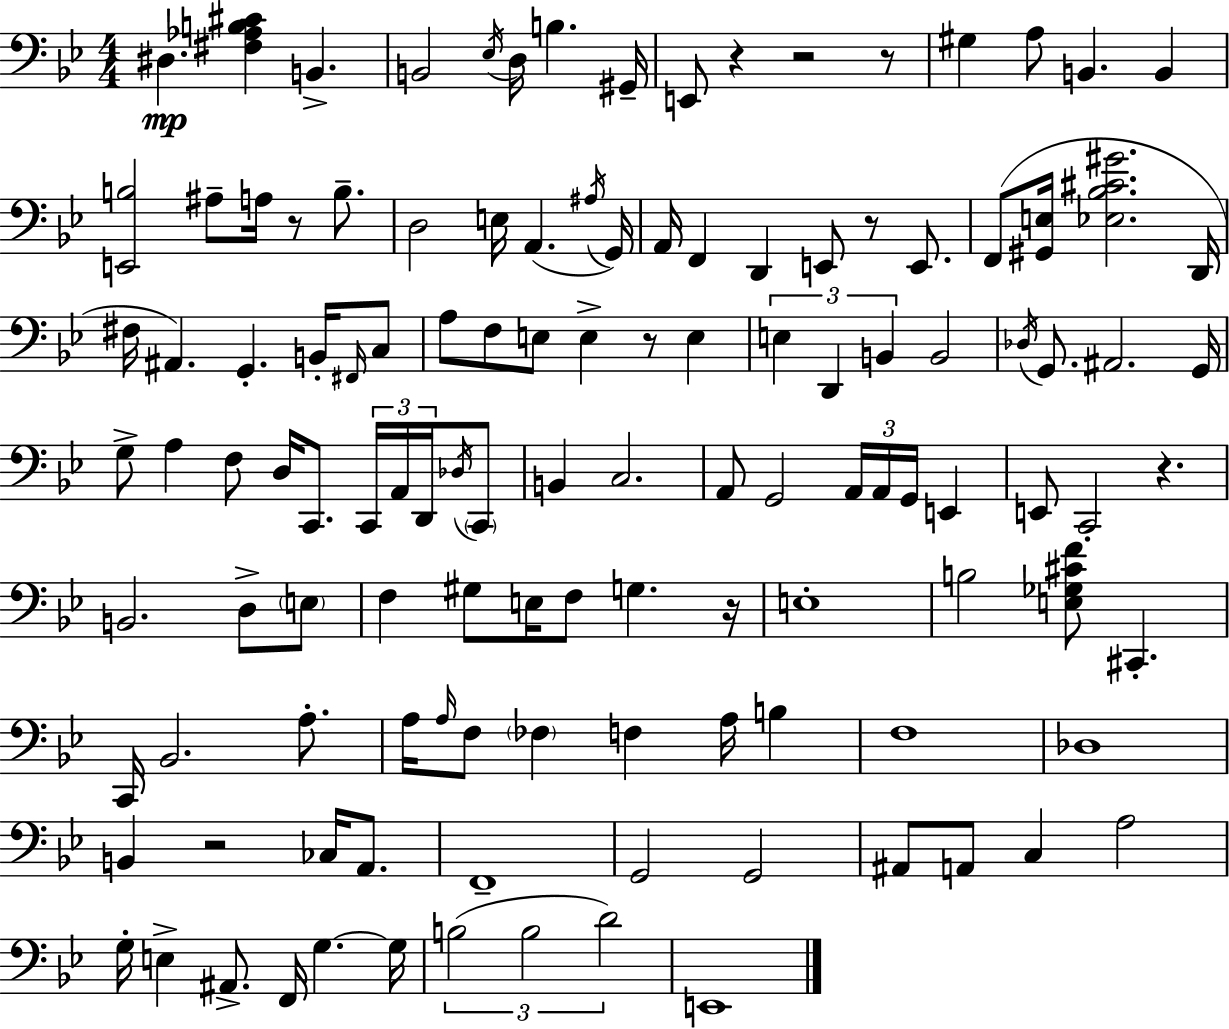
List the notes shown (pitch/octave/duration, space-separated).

D#3/q. [F#3,Ab3,B3,C#4]/q B2/q. B2/h {Eb3/s} D3/s B3/q. G#2/s E2/e R/q R/h R/e G#3/q A3/e B2/q. B2/q [E2,B3]/h A#3/e A3/s R/e B3/e. D3/h E3/s A2/q. {A#3/s} G2/s A2/s F2/q D2/q E2/e R/e E2/e. F2/e [G#2,E3]/s [Eb3,Bb3,C#4,G#4]/h. D2/s F#3/s A#2/q. G2/q. B2/s {F#2/s} C3/e A3/e F3/e E3/e E3/q R/e E3/q 3(E3/q D2/q B2/q) B2/h {Db3/s} G2/e. A#2/h. G2/s G3/e A3/q F3/e D3/s C2/e. 3(C2/s A2/s D2/s) {Db3/s} C2/e B2/q C3/h. A2/e G2/h 3(A2/s A2/s G2/s) E2/q E2/e C2/h R/q. B2/h. D3/e E3/e F3/q G#3/e E3/s F3/e G3/q. R/s E3/w B3/h [E3,Gb3,C#4,F4]/e C#2/q. C2/s Bb2/h. A3/e. A3/s {A3/s} F3/e Fb3/q F3/q A3/s B3/q F3/w Db3/w B2/q R/h Cb3/s A2/e. F2/w G2/h G2/h A#2/e A2/e C3/q A3/h G3/s E3/q A#2/e. F2/s G3/q. G3/s 3(B3/h B3/h D4/h) E2/w